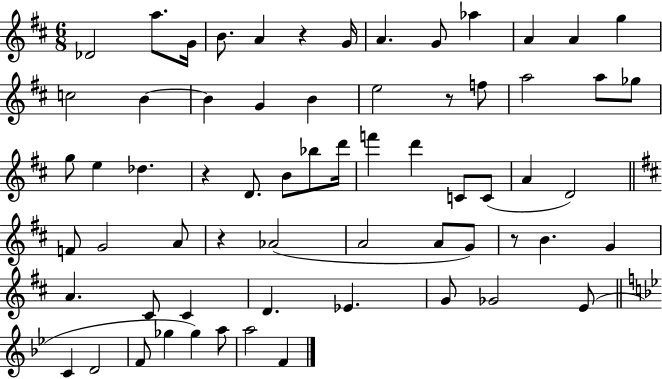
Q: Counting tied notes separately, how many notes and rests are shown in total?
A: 65